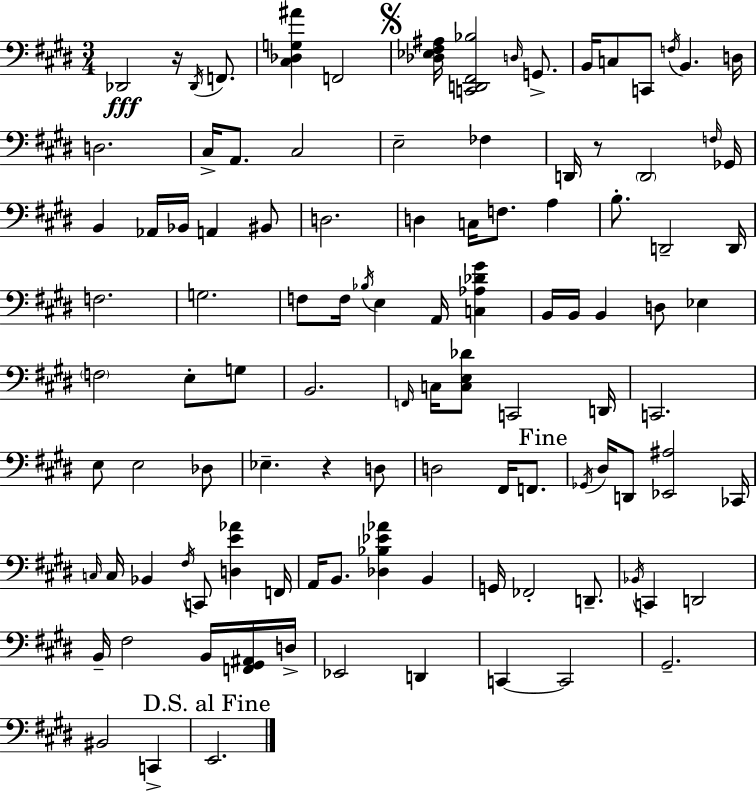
{
  \clef bass
  \numericTimeSignature
  \time 3/4
  \key e \major
  des,2\fff r16 \acciaccatura { des,16 } f,8. | <cis des g ais'>4 f,2 | \mark \markup { \musicglyph "scripts.segno" } <des ees fis ais>16 <c, d, fis, bes>2 \grace { d16 } g,8.-> | b,16 c8 c,8 \acciaccatura { f16 } b,4. d16 | \break d2. | cis16-> a,8. cis2 | e2-- fes4 | d,16 r8 \parenthesize d,2 \grace { f16 } ges,16 | \break b,4 aes,16 bes,16 a,4 bis,8 | d2. | d4 c16 f8. a4 | b8.-. d,2-- d,16 | \break f2. | g2. | f8 f16 \acciaccatura { bes16 } e4 a,16 <c aes des' gis'>4 | b,16 b,16 b,4 d8 ees4 | \break \parenthesize f2 e8-. g8 | b,2. | \grace { f,16 } c16 <c e des'>8 c,2 d,16 | c,2. | \break e8 e2 des8 | ees4.-- r4 d8 | d2 fis,16 f,8. | \once \override Score.RehearsalMark.break-visibility = #begin-of-line-invisible \once \override Score.RehearsalMark.self-alignment-X = #RIGHT \mark "Fine" \acciaccatura { ges,16 } dis16 d,8 <ees, ais>2 ces,16 | \break \grace { c16 } c16 bes,4 \acciaccatura { fis16 } c,8 <d e' aes'>4 f,16 | a,16 b,8. <des bes ees' aes'>4 b,4 | g,16 fes,2-. d,8.-- | \acciaccatura { bes,16 } c,4 d,2 | \break b,16-- fis2 b,16 <f, gis, ais,>16 d16-> | ees,2 d,4 | c,4~ c,2 | gis,2.-- | \break bis,2 c,4-> | e,2. | \once \override Score.RehearsalMark.break-visibility = #begin-of-line-invisible \once \override Score.RehearsalMark.self-alignment-X = #RIGHT \mark "D.S. al Fine" \bar "|."
}